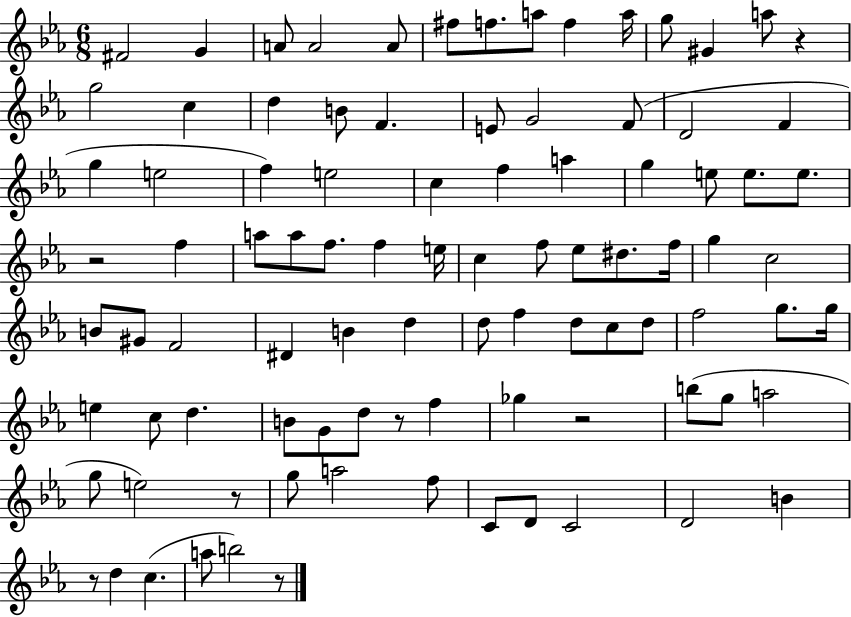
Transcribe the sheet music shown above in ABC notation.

X:1
T:
M:6/8
L:1/8
K:Eb
^F4 G2 | =A =A4 =A | ^f =f3/2 =a =f2 =a/2 | g ^G2 =a z2 |
g4 c2 | d2 =B F3 | =E G4 (F | D4 F2 |
g2 =e4 | f2) =e4 | c2 f2 =a2 | g2 =e =e3/2 =e3/2 |
z4 f2 | =a =a f3/2 f2 =e/2 | c2 f e ^d3/2 f/2 | g2 c4 |
=B ^G F4 | ^D2 =B2 =d2 | d f2 d c d | f4 g3/2 g/2 |
=e2 c d3 | =B G d z f2 | _g2 z4 | (=b g =a4 |
g =e4) z | g =a4 f | C D C4 | D4 =B2 |
z d2 (c3 | =a =b4) z |]